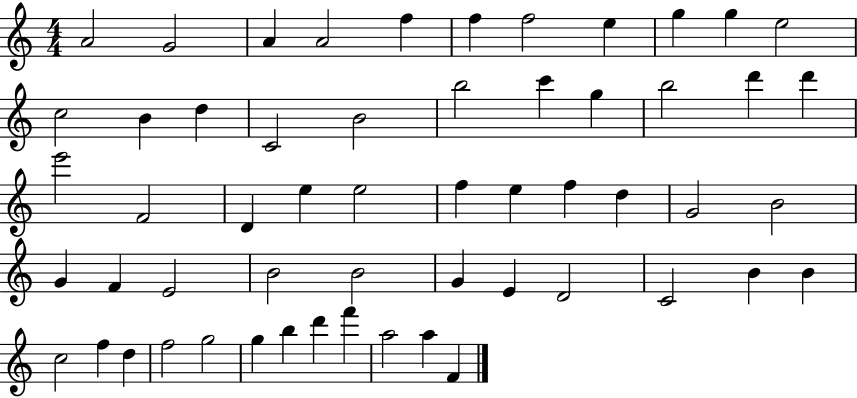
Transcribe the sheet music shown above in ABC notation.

X:1
T:
M:4/4
L:1/8
K:C
A4 G4 | A2 A4 f2 | f2 f4 e2 | g2 g2 e4 |
c4 B2 d2 | C4 B4 | b4 c'2 g2 | b4 d'2 d'2 |
e'4 F4 | D2 e2 e4 | f2 e2 f2 d2 | G4 B4 |
G2 F2 E4 | B4 B4 | G2 E2 D4 | C4 B2 B2 |
c4 f2 d2 | f4 g4 | g2 b2 d'2 f'2 | a4 a2 F2 |]